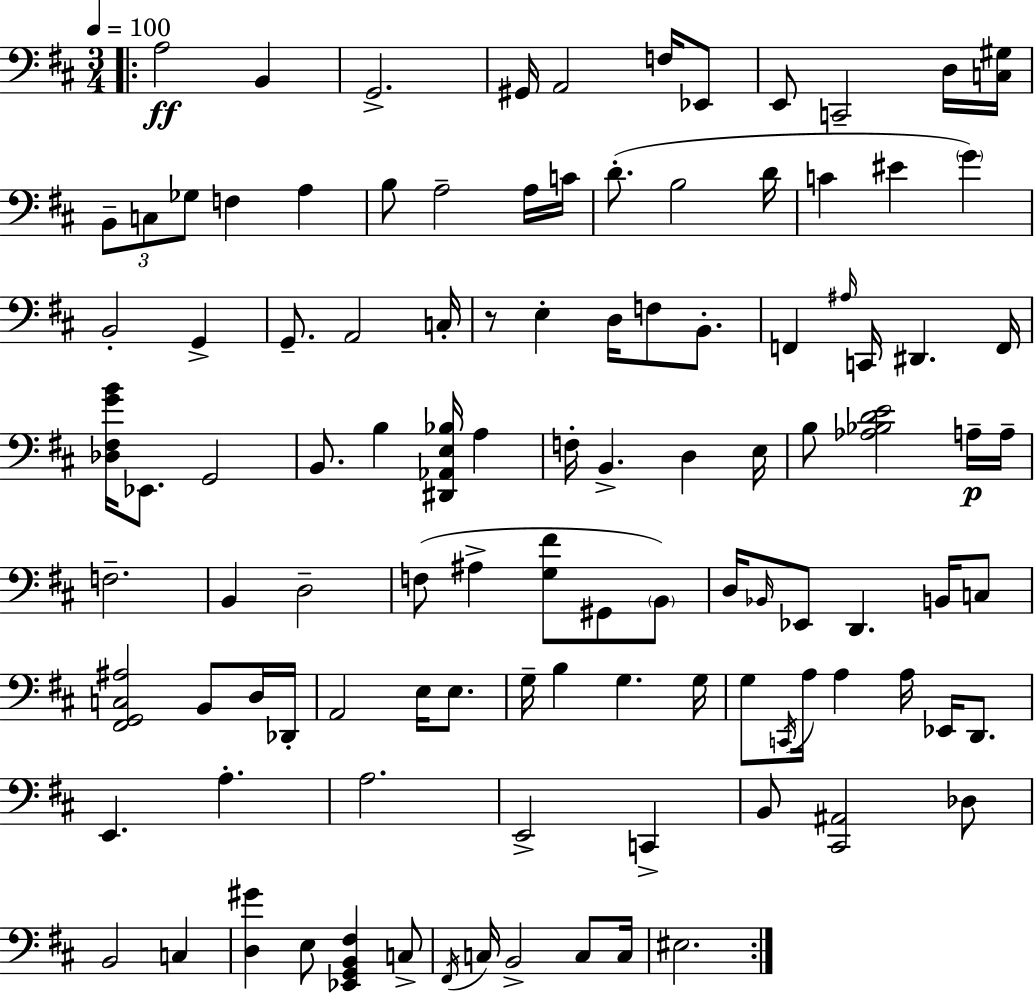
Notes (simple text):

A3/h B2/q G2/h. G#2/s A2/h F3/s Eb2/e E2/e C2/h D3/s [C3,G#3]/s 3(B2/e C3/e Gb3/e) F3/q A3/q B3/e A3/h A3/s C4/s D4/e. B3/h D4/s C4/q E#4/q G4/q B2/h G2/q G2/e. A2/h C3/s R/e E3/q D3/s F3/e B2/e. F2/q {A#3/s} C2/s D#2/q. F2/s [Db3,F#3,G4,B4]/s Eb2/e. G2/h B2/e. B3/q [D#2,Ab2,E3,Bb3]/s A3/q F3/s B2/q. D3/q E3/s B3/e [Ab3,Bb3,D4,E4]/h A3/s A3/s F3/h. B2/q D3/h F3/e A#3/q [G3,F#4]/e G#2/e B2/e D3/s {Bb2/s} Eb2/e D2/q. B2/s C3/e [F#2,G2,C3,A#3]/h B2/e D3/s Db2/s A2/h E3/s E3/e. G3/s B3/q G3/q. G3/s G3/e {C2/s} A3/s A3/q A3/s Eb2/s D2/e. E2/q. A3/q. A3/h. E2/h C2/q B2/e [C#2,A#2]/h Db3/e B2/h C3/q [D3,G#4]/q E3/e [Eb2,G2,B2,F#3]/q C3/e {F#2/s} C3/s B2/h C3/e C3/s E#3/h.